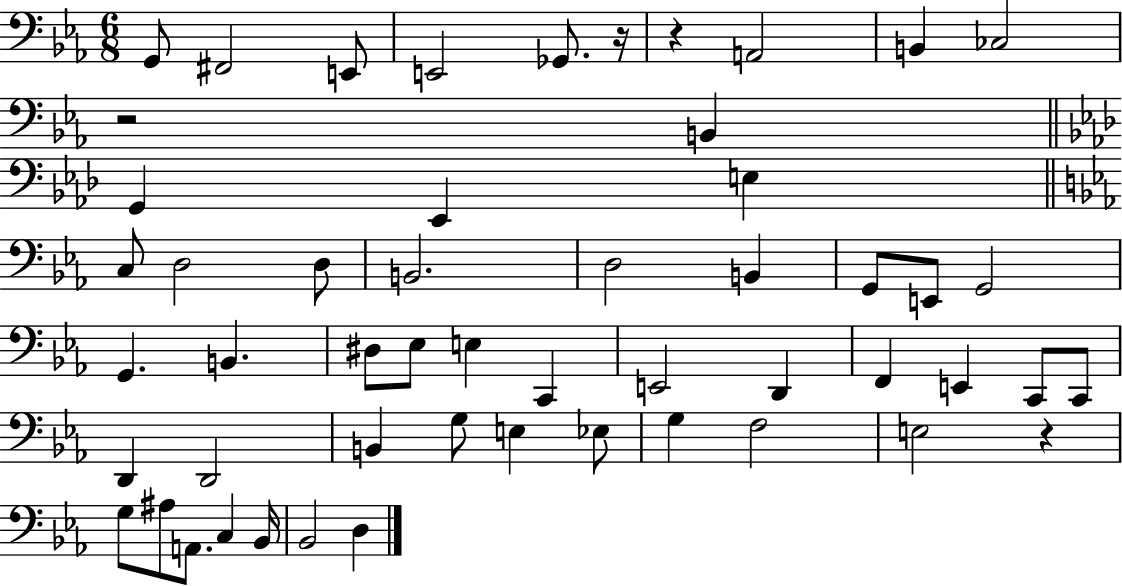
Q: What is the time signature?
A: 6/8